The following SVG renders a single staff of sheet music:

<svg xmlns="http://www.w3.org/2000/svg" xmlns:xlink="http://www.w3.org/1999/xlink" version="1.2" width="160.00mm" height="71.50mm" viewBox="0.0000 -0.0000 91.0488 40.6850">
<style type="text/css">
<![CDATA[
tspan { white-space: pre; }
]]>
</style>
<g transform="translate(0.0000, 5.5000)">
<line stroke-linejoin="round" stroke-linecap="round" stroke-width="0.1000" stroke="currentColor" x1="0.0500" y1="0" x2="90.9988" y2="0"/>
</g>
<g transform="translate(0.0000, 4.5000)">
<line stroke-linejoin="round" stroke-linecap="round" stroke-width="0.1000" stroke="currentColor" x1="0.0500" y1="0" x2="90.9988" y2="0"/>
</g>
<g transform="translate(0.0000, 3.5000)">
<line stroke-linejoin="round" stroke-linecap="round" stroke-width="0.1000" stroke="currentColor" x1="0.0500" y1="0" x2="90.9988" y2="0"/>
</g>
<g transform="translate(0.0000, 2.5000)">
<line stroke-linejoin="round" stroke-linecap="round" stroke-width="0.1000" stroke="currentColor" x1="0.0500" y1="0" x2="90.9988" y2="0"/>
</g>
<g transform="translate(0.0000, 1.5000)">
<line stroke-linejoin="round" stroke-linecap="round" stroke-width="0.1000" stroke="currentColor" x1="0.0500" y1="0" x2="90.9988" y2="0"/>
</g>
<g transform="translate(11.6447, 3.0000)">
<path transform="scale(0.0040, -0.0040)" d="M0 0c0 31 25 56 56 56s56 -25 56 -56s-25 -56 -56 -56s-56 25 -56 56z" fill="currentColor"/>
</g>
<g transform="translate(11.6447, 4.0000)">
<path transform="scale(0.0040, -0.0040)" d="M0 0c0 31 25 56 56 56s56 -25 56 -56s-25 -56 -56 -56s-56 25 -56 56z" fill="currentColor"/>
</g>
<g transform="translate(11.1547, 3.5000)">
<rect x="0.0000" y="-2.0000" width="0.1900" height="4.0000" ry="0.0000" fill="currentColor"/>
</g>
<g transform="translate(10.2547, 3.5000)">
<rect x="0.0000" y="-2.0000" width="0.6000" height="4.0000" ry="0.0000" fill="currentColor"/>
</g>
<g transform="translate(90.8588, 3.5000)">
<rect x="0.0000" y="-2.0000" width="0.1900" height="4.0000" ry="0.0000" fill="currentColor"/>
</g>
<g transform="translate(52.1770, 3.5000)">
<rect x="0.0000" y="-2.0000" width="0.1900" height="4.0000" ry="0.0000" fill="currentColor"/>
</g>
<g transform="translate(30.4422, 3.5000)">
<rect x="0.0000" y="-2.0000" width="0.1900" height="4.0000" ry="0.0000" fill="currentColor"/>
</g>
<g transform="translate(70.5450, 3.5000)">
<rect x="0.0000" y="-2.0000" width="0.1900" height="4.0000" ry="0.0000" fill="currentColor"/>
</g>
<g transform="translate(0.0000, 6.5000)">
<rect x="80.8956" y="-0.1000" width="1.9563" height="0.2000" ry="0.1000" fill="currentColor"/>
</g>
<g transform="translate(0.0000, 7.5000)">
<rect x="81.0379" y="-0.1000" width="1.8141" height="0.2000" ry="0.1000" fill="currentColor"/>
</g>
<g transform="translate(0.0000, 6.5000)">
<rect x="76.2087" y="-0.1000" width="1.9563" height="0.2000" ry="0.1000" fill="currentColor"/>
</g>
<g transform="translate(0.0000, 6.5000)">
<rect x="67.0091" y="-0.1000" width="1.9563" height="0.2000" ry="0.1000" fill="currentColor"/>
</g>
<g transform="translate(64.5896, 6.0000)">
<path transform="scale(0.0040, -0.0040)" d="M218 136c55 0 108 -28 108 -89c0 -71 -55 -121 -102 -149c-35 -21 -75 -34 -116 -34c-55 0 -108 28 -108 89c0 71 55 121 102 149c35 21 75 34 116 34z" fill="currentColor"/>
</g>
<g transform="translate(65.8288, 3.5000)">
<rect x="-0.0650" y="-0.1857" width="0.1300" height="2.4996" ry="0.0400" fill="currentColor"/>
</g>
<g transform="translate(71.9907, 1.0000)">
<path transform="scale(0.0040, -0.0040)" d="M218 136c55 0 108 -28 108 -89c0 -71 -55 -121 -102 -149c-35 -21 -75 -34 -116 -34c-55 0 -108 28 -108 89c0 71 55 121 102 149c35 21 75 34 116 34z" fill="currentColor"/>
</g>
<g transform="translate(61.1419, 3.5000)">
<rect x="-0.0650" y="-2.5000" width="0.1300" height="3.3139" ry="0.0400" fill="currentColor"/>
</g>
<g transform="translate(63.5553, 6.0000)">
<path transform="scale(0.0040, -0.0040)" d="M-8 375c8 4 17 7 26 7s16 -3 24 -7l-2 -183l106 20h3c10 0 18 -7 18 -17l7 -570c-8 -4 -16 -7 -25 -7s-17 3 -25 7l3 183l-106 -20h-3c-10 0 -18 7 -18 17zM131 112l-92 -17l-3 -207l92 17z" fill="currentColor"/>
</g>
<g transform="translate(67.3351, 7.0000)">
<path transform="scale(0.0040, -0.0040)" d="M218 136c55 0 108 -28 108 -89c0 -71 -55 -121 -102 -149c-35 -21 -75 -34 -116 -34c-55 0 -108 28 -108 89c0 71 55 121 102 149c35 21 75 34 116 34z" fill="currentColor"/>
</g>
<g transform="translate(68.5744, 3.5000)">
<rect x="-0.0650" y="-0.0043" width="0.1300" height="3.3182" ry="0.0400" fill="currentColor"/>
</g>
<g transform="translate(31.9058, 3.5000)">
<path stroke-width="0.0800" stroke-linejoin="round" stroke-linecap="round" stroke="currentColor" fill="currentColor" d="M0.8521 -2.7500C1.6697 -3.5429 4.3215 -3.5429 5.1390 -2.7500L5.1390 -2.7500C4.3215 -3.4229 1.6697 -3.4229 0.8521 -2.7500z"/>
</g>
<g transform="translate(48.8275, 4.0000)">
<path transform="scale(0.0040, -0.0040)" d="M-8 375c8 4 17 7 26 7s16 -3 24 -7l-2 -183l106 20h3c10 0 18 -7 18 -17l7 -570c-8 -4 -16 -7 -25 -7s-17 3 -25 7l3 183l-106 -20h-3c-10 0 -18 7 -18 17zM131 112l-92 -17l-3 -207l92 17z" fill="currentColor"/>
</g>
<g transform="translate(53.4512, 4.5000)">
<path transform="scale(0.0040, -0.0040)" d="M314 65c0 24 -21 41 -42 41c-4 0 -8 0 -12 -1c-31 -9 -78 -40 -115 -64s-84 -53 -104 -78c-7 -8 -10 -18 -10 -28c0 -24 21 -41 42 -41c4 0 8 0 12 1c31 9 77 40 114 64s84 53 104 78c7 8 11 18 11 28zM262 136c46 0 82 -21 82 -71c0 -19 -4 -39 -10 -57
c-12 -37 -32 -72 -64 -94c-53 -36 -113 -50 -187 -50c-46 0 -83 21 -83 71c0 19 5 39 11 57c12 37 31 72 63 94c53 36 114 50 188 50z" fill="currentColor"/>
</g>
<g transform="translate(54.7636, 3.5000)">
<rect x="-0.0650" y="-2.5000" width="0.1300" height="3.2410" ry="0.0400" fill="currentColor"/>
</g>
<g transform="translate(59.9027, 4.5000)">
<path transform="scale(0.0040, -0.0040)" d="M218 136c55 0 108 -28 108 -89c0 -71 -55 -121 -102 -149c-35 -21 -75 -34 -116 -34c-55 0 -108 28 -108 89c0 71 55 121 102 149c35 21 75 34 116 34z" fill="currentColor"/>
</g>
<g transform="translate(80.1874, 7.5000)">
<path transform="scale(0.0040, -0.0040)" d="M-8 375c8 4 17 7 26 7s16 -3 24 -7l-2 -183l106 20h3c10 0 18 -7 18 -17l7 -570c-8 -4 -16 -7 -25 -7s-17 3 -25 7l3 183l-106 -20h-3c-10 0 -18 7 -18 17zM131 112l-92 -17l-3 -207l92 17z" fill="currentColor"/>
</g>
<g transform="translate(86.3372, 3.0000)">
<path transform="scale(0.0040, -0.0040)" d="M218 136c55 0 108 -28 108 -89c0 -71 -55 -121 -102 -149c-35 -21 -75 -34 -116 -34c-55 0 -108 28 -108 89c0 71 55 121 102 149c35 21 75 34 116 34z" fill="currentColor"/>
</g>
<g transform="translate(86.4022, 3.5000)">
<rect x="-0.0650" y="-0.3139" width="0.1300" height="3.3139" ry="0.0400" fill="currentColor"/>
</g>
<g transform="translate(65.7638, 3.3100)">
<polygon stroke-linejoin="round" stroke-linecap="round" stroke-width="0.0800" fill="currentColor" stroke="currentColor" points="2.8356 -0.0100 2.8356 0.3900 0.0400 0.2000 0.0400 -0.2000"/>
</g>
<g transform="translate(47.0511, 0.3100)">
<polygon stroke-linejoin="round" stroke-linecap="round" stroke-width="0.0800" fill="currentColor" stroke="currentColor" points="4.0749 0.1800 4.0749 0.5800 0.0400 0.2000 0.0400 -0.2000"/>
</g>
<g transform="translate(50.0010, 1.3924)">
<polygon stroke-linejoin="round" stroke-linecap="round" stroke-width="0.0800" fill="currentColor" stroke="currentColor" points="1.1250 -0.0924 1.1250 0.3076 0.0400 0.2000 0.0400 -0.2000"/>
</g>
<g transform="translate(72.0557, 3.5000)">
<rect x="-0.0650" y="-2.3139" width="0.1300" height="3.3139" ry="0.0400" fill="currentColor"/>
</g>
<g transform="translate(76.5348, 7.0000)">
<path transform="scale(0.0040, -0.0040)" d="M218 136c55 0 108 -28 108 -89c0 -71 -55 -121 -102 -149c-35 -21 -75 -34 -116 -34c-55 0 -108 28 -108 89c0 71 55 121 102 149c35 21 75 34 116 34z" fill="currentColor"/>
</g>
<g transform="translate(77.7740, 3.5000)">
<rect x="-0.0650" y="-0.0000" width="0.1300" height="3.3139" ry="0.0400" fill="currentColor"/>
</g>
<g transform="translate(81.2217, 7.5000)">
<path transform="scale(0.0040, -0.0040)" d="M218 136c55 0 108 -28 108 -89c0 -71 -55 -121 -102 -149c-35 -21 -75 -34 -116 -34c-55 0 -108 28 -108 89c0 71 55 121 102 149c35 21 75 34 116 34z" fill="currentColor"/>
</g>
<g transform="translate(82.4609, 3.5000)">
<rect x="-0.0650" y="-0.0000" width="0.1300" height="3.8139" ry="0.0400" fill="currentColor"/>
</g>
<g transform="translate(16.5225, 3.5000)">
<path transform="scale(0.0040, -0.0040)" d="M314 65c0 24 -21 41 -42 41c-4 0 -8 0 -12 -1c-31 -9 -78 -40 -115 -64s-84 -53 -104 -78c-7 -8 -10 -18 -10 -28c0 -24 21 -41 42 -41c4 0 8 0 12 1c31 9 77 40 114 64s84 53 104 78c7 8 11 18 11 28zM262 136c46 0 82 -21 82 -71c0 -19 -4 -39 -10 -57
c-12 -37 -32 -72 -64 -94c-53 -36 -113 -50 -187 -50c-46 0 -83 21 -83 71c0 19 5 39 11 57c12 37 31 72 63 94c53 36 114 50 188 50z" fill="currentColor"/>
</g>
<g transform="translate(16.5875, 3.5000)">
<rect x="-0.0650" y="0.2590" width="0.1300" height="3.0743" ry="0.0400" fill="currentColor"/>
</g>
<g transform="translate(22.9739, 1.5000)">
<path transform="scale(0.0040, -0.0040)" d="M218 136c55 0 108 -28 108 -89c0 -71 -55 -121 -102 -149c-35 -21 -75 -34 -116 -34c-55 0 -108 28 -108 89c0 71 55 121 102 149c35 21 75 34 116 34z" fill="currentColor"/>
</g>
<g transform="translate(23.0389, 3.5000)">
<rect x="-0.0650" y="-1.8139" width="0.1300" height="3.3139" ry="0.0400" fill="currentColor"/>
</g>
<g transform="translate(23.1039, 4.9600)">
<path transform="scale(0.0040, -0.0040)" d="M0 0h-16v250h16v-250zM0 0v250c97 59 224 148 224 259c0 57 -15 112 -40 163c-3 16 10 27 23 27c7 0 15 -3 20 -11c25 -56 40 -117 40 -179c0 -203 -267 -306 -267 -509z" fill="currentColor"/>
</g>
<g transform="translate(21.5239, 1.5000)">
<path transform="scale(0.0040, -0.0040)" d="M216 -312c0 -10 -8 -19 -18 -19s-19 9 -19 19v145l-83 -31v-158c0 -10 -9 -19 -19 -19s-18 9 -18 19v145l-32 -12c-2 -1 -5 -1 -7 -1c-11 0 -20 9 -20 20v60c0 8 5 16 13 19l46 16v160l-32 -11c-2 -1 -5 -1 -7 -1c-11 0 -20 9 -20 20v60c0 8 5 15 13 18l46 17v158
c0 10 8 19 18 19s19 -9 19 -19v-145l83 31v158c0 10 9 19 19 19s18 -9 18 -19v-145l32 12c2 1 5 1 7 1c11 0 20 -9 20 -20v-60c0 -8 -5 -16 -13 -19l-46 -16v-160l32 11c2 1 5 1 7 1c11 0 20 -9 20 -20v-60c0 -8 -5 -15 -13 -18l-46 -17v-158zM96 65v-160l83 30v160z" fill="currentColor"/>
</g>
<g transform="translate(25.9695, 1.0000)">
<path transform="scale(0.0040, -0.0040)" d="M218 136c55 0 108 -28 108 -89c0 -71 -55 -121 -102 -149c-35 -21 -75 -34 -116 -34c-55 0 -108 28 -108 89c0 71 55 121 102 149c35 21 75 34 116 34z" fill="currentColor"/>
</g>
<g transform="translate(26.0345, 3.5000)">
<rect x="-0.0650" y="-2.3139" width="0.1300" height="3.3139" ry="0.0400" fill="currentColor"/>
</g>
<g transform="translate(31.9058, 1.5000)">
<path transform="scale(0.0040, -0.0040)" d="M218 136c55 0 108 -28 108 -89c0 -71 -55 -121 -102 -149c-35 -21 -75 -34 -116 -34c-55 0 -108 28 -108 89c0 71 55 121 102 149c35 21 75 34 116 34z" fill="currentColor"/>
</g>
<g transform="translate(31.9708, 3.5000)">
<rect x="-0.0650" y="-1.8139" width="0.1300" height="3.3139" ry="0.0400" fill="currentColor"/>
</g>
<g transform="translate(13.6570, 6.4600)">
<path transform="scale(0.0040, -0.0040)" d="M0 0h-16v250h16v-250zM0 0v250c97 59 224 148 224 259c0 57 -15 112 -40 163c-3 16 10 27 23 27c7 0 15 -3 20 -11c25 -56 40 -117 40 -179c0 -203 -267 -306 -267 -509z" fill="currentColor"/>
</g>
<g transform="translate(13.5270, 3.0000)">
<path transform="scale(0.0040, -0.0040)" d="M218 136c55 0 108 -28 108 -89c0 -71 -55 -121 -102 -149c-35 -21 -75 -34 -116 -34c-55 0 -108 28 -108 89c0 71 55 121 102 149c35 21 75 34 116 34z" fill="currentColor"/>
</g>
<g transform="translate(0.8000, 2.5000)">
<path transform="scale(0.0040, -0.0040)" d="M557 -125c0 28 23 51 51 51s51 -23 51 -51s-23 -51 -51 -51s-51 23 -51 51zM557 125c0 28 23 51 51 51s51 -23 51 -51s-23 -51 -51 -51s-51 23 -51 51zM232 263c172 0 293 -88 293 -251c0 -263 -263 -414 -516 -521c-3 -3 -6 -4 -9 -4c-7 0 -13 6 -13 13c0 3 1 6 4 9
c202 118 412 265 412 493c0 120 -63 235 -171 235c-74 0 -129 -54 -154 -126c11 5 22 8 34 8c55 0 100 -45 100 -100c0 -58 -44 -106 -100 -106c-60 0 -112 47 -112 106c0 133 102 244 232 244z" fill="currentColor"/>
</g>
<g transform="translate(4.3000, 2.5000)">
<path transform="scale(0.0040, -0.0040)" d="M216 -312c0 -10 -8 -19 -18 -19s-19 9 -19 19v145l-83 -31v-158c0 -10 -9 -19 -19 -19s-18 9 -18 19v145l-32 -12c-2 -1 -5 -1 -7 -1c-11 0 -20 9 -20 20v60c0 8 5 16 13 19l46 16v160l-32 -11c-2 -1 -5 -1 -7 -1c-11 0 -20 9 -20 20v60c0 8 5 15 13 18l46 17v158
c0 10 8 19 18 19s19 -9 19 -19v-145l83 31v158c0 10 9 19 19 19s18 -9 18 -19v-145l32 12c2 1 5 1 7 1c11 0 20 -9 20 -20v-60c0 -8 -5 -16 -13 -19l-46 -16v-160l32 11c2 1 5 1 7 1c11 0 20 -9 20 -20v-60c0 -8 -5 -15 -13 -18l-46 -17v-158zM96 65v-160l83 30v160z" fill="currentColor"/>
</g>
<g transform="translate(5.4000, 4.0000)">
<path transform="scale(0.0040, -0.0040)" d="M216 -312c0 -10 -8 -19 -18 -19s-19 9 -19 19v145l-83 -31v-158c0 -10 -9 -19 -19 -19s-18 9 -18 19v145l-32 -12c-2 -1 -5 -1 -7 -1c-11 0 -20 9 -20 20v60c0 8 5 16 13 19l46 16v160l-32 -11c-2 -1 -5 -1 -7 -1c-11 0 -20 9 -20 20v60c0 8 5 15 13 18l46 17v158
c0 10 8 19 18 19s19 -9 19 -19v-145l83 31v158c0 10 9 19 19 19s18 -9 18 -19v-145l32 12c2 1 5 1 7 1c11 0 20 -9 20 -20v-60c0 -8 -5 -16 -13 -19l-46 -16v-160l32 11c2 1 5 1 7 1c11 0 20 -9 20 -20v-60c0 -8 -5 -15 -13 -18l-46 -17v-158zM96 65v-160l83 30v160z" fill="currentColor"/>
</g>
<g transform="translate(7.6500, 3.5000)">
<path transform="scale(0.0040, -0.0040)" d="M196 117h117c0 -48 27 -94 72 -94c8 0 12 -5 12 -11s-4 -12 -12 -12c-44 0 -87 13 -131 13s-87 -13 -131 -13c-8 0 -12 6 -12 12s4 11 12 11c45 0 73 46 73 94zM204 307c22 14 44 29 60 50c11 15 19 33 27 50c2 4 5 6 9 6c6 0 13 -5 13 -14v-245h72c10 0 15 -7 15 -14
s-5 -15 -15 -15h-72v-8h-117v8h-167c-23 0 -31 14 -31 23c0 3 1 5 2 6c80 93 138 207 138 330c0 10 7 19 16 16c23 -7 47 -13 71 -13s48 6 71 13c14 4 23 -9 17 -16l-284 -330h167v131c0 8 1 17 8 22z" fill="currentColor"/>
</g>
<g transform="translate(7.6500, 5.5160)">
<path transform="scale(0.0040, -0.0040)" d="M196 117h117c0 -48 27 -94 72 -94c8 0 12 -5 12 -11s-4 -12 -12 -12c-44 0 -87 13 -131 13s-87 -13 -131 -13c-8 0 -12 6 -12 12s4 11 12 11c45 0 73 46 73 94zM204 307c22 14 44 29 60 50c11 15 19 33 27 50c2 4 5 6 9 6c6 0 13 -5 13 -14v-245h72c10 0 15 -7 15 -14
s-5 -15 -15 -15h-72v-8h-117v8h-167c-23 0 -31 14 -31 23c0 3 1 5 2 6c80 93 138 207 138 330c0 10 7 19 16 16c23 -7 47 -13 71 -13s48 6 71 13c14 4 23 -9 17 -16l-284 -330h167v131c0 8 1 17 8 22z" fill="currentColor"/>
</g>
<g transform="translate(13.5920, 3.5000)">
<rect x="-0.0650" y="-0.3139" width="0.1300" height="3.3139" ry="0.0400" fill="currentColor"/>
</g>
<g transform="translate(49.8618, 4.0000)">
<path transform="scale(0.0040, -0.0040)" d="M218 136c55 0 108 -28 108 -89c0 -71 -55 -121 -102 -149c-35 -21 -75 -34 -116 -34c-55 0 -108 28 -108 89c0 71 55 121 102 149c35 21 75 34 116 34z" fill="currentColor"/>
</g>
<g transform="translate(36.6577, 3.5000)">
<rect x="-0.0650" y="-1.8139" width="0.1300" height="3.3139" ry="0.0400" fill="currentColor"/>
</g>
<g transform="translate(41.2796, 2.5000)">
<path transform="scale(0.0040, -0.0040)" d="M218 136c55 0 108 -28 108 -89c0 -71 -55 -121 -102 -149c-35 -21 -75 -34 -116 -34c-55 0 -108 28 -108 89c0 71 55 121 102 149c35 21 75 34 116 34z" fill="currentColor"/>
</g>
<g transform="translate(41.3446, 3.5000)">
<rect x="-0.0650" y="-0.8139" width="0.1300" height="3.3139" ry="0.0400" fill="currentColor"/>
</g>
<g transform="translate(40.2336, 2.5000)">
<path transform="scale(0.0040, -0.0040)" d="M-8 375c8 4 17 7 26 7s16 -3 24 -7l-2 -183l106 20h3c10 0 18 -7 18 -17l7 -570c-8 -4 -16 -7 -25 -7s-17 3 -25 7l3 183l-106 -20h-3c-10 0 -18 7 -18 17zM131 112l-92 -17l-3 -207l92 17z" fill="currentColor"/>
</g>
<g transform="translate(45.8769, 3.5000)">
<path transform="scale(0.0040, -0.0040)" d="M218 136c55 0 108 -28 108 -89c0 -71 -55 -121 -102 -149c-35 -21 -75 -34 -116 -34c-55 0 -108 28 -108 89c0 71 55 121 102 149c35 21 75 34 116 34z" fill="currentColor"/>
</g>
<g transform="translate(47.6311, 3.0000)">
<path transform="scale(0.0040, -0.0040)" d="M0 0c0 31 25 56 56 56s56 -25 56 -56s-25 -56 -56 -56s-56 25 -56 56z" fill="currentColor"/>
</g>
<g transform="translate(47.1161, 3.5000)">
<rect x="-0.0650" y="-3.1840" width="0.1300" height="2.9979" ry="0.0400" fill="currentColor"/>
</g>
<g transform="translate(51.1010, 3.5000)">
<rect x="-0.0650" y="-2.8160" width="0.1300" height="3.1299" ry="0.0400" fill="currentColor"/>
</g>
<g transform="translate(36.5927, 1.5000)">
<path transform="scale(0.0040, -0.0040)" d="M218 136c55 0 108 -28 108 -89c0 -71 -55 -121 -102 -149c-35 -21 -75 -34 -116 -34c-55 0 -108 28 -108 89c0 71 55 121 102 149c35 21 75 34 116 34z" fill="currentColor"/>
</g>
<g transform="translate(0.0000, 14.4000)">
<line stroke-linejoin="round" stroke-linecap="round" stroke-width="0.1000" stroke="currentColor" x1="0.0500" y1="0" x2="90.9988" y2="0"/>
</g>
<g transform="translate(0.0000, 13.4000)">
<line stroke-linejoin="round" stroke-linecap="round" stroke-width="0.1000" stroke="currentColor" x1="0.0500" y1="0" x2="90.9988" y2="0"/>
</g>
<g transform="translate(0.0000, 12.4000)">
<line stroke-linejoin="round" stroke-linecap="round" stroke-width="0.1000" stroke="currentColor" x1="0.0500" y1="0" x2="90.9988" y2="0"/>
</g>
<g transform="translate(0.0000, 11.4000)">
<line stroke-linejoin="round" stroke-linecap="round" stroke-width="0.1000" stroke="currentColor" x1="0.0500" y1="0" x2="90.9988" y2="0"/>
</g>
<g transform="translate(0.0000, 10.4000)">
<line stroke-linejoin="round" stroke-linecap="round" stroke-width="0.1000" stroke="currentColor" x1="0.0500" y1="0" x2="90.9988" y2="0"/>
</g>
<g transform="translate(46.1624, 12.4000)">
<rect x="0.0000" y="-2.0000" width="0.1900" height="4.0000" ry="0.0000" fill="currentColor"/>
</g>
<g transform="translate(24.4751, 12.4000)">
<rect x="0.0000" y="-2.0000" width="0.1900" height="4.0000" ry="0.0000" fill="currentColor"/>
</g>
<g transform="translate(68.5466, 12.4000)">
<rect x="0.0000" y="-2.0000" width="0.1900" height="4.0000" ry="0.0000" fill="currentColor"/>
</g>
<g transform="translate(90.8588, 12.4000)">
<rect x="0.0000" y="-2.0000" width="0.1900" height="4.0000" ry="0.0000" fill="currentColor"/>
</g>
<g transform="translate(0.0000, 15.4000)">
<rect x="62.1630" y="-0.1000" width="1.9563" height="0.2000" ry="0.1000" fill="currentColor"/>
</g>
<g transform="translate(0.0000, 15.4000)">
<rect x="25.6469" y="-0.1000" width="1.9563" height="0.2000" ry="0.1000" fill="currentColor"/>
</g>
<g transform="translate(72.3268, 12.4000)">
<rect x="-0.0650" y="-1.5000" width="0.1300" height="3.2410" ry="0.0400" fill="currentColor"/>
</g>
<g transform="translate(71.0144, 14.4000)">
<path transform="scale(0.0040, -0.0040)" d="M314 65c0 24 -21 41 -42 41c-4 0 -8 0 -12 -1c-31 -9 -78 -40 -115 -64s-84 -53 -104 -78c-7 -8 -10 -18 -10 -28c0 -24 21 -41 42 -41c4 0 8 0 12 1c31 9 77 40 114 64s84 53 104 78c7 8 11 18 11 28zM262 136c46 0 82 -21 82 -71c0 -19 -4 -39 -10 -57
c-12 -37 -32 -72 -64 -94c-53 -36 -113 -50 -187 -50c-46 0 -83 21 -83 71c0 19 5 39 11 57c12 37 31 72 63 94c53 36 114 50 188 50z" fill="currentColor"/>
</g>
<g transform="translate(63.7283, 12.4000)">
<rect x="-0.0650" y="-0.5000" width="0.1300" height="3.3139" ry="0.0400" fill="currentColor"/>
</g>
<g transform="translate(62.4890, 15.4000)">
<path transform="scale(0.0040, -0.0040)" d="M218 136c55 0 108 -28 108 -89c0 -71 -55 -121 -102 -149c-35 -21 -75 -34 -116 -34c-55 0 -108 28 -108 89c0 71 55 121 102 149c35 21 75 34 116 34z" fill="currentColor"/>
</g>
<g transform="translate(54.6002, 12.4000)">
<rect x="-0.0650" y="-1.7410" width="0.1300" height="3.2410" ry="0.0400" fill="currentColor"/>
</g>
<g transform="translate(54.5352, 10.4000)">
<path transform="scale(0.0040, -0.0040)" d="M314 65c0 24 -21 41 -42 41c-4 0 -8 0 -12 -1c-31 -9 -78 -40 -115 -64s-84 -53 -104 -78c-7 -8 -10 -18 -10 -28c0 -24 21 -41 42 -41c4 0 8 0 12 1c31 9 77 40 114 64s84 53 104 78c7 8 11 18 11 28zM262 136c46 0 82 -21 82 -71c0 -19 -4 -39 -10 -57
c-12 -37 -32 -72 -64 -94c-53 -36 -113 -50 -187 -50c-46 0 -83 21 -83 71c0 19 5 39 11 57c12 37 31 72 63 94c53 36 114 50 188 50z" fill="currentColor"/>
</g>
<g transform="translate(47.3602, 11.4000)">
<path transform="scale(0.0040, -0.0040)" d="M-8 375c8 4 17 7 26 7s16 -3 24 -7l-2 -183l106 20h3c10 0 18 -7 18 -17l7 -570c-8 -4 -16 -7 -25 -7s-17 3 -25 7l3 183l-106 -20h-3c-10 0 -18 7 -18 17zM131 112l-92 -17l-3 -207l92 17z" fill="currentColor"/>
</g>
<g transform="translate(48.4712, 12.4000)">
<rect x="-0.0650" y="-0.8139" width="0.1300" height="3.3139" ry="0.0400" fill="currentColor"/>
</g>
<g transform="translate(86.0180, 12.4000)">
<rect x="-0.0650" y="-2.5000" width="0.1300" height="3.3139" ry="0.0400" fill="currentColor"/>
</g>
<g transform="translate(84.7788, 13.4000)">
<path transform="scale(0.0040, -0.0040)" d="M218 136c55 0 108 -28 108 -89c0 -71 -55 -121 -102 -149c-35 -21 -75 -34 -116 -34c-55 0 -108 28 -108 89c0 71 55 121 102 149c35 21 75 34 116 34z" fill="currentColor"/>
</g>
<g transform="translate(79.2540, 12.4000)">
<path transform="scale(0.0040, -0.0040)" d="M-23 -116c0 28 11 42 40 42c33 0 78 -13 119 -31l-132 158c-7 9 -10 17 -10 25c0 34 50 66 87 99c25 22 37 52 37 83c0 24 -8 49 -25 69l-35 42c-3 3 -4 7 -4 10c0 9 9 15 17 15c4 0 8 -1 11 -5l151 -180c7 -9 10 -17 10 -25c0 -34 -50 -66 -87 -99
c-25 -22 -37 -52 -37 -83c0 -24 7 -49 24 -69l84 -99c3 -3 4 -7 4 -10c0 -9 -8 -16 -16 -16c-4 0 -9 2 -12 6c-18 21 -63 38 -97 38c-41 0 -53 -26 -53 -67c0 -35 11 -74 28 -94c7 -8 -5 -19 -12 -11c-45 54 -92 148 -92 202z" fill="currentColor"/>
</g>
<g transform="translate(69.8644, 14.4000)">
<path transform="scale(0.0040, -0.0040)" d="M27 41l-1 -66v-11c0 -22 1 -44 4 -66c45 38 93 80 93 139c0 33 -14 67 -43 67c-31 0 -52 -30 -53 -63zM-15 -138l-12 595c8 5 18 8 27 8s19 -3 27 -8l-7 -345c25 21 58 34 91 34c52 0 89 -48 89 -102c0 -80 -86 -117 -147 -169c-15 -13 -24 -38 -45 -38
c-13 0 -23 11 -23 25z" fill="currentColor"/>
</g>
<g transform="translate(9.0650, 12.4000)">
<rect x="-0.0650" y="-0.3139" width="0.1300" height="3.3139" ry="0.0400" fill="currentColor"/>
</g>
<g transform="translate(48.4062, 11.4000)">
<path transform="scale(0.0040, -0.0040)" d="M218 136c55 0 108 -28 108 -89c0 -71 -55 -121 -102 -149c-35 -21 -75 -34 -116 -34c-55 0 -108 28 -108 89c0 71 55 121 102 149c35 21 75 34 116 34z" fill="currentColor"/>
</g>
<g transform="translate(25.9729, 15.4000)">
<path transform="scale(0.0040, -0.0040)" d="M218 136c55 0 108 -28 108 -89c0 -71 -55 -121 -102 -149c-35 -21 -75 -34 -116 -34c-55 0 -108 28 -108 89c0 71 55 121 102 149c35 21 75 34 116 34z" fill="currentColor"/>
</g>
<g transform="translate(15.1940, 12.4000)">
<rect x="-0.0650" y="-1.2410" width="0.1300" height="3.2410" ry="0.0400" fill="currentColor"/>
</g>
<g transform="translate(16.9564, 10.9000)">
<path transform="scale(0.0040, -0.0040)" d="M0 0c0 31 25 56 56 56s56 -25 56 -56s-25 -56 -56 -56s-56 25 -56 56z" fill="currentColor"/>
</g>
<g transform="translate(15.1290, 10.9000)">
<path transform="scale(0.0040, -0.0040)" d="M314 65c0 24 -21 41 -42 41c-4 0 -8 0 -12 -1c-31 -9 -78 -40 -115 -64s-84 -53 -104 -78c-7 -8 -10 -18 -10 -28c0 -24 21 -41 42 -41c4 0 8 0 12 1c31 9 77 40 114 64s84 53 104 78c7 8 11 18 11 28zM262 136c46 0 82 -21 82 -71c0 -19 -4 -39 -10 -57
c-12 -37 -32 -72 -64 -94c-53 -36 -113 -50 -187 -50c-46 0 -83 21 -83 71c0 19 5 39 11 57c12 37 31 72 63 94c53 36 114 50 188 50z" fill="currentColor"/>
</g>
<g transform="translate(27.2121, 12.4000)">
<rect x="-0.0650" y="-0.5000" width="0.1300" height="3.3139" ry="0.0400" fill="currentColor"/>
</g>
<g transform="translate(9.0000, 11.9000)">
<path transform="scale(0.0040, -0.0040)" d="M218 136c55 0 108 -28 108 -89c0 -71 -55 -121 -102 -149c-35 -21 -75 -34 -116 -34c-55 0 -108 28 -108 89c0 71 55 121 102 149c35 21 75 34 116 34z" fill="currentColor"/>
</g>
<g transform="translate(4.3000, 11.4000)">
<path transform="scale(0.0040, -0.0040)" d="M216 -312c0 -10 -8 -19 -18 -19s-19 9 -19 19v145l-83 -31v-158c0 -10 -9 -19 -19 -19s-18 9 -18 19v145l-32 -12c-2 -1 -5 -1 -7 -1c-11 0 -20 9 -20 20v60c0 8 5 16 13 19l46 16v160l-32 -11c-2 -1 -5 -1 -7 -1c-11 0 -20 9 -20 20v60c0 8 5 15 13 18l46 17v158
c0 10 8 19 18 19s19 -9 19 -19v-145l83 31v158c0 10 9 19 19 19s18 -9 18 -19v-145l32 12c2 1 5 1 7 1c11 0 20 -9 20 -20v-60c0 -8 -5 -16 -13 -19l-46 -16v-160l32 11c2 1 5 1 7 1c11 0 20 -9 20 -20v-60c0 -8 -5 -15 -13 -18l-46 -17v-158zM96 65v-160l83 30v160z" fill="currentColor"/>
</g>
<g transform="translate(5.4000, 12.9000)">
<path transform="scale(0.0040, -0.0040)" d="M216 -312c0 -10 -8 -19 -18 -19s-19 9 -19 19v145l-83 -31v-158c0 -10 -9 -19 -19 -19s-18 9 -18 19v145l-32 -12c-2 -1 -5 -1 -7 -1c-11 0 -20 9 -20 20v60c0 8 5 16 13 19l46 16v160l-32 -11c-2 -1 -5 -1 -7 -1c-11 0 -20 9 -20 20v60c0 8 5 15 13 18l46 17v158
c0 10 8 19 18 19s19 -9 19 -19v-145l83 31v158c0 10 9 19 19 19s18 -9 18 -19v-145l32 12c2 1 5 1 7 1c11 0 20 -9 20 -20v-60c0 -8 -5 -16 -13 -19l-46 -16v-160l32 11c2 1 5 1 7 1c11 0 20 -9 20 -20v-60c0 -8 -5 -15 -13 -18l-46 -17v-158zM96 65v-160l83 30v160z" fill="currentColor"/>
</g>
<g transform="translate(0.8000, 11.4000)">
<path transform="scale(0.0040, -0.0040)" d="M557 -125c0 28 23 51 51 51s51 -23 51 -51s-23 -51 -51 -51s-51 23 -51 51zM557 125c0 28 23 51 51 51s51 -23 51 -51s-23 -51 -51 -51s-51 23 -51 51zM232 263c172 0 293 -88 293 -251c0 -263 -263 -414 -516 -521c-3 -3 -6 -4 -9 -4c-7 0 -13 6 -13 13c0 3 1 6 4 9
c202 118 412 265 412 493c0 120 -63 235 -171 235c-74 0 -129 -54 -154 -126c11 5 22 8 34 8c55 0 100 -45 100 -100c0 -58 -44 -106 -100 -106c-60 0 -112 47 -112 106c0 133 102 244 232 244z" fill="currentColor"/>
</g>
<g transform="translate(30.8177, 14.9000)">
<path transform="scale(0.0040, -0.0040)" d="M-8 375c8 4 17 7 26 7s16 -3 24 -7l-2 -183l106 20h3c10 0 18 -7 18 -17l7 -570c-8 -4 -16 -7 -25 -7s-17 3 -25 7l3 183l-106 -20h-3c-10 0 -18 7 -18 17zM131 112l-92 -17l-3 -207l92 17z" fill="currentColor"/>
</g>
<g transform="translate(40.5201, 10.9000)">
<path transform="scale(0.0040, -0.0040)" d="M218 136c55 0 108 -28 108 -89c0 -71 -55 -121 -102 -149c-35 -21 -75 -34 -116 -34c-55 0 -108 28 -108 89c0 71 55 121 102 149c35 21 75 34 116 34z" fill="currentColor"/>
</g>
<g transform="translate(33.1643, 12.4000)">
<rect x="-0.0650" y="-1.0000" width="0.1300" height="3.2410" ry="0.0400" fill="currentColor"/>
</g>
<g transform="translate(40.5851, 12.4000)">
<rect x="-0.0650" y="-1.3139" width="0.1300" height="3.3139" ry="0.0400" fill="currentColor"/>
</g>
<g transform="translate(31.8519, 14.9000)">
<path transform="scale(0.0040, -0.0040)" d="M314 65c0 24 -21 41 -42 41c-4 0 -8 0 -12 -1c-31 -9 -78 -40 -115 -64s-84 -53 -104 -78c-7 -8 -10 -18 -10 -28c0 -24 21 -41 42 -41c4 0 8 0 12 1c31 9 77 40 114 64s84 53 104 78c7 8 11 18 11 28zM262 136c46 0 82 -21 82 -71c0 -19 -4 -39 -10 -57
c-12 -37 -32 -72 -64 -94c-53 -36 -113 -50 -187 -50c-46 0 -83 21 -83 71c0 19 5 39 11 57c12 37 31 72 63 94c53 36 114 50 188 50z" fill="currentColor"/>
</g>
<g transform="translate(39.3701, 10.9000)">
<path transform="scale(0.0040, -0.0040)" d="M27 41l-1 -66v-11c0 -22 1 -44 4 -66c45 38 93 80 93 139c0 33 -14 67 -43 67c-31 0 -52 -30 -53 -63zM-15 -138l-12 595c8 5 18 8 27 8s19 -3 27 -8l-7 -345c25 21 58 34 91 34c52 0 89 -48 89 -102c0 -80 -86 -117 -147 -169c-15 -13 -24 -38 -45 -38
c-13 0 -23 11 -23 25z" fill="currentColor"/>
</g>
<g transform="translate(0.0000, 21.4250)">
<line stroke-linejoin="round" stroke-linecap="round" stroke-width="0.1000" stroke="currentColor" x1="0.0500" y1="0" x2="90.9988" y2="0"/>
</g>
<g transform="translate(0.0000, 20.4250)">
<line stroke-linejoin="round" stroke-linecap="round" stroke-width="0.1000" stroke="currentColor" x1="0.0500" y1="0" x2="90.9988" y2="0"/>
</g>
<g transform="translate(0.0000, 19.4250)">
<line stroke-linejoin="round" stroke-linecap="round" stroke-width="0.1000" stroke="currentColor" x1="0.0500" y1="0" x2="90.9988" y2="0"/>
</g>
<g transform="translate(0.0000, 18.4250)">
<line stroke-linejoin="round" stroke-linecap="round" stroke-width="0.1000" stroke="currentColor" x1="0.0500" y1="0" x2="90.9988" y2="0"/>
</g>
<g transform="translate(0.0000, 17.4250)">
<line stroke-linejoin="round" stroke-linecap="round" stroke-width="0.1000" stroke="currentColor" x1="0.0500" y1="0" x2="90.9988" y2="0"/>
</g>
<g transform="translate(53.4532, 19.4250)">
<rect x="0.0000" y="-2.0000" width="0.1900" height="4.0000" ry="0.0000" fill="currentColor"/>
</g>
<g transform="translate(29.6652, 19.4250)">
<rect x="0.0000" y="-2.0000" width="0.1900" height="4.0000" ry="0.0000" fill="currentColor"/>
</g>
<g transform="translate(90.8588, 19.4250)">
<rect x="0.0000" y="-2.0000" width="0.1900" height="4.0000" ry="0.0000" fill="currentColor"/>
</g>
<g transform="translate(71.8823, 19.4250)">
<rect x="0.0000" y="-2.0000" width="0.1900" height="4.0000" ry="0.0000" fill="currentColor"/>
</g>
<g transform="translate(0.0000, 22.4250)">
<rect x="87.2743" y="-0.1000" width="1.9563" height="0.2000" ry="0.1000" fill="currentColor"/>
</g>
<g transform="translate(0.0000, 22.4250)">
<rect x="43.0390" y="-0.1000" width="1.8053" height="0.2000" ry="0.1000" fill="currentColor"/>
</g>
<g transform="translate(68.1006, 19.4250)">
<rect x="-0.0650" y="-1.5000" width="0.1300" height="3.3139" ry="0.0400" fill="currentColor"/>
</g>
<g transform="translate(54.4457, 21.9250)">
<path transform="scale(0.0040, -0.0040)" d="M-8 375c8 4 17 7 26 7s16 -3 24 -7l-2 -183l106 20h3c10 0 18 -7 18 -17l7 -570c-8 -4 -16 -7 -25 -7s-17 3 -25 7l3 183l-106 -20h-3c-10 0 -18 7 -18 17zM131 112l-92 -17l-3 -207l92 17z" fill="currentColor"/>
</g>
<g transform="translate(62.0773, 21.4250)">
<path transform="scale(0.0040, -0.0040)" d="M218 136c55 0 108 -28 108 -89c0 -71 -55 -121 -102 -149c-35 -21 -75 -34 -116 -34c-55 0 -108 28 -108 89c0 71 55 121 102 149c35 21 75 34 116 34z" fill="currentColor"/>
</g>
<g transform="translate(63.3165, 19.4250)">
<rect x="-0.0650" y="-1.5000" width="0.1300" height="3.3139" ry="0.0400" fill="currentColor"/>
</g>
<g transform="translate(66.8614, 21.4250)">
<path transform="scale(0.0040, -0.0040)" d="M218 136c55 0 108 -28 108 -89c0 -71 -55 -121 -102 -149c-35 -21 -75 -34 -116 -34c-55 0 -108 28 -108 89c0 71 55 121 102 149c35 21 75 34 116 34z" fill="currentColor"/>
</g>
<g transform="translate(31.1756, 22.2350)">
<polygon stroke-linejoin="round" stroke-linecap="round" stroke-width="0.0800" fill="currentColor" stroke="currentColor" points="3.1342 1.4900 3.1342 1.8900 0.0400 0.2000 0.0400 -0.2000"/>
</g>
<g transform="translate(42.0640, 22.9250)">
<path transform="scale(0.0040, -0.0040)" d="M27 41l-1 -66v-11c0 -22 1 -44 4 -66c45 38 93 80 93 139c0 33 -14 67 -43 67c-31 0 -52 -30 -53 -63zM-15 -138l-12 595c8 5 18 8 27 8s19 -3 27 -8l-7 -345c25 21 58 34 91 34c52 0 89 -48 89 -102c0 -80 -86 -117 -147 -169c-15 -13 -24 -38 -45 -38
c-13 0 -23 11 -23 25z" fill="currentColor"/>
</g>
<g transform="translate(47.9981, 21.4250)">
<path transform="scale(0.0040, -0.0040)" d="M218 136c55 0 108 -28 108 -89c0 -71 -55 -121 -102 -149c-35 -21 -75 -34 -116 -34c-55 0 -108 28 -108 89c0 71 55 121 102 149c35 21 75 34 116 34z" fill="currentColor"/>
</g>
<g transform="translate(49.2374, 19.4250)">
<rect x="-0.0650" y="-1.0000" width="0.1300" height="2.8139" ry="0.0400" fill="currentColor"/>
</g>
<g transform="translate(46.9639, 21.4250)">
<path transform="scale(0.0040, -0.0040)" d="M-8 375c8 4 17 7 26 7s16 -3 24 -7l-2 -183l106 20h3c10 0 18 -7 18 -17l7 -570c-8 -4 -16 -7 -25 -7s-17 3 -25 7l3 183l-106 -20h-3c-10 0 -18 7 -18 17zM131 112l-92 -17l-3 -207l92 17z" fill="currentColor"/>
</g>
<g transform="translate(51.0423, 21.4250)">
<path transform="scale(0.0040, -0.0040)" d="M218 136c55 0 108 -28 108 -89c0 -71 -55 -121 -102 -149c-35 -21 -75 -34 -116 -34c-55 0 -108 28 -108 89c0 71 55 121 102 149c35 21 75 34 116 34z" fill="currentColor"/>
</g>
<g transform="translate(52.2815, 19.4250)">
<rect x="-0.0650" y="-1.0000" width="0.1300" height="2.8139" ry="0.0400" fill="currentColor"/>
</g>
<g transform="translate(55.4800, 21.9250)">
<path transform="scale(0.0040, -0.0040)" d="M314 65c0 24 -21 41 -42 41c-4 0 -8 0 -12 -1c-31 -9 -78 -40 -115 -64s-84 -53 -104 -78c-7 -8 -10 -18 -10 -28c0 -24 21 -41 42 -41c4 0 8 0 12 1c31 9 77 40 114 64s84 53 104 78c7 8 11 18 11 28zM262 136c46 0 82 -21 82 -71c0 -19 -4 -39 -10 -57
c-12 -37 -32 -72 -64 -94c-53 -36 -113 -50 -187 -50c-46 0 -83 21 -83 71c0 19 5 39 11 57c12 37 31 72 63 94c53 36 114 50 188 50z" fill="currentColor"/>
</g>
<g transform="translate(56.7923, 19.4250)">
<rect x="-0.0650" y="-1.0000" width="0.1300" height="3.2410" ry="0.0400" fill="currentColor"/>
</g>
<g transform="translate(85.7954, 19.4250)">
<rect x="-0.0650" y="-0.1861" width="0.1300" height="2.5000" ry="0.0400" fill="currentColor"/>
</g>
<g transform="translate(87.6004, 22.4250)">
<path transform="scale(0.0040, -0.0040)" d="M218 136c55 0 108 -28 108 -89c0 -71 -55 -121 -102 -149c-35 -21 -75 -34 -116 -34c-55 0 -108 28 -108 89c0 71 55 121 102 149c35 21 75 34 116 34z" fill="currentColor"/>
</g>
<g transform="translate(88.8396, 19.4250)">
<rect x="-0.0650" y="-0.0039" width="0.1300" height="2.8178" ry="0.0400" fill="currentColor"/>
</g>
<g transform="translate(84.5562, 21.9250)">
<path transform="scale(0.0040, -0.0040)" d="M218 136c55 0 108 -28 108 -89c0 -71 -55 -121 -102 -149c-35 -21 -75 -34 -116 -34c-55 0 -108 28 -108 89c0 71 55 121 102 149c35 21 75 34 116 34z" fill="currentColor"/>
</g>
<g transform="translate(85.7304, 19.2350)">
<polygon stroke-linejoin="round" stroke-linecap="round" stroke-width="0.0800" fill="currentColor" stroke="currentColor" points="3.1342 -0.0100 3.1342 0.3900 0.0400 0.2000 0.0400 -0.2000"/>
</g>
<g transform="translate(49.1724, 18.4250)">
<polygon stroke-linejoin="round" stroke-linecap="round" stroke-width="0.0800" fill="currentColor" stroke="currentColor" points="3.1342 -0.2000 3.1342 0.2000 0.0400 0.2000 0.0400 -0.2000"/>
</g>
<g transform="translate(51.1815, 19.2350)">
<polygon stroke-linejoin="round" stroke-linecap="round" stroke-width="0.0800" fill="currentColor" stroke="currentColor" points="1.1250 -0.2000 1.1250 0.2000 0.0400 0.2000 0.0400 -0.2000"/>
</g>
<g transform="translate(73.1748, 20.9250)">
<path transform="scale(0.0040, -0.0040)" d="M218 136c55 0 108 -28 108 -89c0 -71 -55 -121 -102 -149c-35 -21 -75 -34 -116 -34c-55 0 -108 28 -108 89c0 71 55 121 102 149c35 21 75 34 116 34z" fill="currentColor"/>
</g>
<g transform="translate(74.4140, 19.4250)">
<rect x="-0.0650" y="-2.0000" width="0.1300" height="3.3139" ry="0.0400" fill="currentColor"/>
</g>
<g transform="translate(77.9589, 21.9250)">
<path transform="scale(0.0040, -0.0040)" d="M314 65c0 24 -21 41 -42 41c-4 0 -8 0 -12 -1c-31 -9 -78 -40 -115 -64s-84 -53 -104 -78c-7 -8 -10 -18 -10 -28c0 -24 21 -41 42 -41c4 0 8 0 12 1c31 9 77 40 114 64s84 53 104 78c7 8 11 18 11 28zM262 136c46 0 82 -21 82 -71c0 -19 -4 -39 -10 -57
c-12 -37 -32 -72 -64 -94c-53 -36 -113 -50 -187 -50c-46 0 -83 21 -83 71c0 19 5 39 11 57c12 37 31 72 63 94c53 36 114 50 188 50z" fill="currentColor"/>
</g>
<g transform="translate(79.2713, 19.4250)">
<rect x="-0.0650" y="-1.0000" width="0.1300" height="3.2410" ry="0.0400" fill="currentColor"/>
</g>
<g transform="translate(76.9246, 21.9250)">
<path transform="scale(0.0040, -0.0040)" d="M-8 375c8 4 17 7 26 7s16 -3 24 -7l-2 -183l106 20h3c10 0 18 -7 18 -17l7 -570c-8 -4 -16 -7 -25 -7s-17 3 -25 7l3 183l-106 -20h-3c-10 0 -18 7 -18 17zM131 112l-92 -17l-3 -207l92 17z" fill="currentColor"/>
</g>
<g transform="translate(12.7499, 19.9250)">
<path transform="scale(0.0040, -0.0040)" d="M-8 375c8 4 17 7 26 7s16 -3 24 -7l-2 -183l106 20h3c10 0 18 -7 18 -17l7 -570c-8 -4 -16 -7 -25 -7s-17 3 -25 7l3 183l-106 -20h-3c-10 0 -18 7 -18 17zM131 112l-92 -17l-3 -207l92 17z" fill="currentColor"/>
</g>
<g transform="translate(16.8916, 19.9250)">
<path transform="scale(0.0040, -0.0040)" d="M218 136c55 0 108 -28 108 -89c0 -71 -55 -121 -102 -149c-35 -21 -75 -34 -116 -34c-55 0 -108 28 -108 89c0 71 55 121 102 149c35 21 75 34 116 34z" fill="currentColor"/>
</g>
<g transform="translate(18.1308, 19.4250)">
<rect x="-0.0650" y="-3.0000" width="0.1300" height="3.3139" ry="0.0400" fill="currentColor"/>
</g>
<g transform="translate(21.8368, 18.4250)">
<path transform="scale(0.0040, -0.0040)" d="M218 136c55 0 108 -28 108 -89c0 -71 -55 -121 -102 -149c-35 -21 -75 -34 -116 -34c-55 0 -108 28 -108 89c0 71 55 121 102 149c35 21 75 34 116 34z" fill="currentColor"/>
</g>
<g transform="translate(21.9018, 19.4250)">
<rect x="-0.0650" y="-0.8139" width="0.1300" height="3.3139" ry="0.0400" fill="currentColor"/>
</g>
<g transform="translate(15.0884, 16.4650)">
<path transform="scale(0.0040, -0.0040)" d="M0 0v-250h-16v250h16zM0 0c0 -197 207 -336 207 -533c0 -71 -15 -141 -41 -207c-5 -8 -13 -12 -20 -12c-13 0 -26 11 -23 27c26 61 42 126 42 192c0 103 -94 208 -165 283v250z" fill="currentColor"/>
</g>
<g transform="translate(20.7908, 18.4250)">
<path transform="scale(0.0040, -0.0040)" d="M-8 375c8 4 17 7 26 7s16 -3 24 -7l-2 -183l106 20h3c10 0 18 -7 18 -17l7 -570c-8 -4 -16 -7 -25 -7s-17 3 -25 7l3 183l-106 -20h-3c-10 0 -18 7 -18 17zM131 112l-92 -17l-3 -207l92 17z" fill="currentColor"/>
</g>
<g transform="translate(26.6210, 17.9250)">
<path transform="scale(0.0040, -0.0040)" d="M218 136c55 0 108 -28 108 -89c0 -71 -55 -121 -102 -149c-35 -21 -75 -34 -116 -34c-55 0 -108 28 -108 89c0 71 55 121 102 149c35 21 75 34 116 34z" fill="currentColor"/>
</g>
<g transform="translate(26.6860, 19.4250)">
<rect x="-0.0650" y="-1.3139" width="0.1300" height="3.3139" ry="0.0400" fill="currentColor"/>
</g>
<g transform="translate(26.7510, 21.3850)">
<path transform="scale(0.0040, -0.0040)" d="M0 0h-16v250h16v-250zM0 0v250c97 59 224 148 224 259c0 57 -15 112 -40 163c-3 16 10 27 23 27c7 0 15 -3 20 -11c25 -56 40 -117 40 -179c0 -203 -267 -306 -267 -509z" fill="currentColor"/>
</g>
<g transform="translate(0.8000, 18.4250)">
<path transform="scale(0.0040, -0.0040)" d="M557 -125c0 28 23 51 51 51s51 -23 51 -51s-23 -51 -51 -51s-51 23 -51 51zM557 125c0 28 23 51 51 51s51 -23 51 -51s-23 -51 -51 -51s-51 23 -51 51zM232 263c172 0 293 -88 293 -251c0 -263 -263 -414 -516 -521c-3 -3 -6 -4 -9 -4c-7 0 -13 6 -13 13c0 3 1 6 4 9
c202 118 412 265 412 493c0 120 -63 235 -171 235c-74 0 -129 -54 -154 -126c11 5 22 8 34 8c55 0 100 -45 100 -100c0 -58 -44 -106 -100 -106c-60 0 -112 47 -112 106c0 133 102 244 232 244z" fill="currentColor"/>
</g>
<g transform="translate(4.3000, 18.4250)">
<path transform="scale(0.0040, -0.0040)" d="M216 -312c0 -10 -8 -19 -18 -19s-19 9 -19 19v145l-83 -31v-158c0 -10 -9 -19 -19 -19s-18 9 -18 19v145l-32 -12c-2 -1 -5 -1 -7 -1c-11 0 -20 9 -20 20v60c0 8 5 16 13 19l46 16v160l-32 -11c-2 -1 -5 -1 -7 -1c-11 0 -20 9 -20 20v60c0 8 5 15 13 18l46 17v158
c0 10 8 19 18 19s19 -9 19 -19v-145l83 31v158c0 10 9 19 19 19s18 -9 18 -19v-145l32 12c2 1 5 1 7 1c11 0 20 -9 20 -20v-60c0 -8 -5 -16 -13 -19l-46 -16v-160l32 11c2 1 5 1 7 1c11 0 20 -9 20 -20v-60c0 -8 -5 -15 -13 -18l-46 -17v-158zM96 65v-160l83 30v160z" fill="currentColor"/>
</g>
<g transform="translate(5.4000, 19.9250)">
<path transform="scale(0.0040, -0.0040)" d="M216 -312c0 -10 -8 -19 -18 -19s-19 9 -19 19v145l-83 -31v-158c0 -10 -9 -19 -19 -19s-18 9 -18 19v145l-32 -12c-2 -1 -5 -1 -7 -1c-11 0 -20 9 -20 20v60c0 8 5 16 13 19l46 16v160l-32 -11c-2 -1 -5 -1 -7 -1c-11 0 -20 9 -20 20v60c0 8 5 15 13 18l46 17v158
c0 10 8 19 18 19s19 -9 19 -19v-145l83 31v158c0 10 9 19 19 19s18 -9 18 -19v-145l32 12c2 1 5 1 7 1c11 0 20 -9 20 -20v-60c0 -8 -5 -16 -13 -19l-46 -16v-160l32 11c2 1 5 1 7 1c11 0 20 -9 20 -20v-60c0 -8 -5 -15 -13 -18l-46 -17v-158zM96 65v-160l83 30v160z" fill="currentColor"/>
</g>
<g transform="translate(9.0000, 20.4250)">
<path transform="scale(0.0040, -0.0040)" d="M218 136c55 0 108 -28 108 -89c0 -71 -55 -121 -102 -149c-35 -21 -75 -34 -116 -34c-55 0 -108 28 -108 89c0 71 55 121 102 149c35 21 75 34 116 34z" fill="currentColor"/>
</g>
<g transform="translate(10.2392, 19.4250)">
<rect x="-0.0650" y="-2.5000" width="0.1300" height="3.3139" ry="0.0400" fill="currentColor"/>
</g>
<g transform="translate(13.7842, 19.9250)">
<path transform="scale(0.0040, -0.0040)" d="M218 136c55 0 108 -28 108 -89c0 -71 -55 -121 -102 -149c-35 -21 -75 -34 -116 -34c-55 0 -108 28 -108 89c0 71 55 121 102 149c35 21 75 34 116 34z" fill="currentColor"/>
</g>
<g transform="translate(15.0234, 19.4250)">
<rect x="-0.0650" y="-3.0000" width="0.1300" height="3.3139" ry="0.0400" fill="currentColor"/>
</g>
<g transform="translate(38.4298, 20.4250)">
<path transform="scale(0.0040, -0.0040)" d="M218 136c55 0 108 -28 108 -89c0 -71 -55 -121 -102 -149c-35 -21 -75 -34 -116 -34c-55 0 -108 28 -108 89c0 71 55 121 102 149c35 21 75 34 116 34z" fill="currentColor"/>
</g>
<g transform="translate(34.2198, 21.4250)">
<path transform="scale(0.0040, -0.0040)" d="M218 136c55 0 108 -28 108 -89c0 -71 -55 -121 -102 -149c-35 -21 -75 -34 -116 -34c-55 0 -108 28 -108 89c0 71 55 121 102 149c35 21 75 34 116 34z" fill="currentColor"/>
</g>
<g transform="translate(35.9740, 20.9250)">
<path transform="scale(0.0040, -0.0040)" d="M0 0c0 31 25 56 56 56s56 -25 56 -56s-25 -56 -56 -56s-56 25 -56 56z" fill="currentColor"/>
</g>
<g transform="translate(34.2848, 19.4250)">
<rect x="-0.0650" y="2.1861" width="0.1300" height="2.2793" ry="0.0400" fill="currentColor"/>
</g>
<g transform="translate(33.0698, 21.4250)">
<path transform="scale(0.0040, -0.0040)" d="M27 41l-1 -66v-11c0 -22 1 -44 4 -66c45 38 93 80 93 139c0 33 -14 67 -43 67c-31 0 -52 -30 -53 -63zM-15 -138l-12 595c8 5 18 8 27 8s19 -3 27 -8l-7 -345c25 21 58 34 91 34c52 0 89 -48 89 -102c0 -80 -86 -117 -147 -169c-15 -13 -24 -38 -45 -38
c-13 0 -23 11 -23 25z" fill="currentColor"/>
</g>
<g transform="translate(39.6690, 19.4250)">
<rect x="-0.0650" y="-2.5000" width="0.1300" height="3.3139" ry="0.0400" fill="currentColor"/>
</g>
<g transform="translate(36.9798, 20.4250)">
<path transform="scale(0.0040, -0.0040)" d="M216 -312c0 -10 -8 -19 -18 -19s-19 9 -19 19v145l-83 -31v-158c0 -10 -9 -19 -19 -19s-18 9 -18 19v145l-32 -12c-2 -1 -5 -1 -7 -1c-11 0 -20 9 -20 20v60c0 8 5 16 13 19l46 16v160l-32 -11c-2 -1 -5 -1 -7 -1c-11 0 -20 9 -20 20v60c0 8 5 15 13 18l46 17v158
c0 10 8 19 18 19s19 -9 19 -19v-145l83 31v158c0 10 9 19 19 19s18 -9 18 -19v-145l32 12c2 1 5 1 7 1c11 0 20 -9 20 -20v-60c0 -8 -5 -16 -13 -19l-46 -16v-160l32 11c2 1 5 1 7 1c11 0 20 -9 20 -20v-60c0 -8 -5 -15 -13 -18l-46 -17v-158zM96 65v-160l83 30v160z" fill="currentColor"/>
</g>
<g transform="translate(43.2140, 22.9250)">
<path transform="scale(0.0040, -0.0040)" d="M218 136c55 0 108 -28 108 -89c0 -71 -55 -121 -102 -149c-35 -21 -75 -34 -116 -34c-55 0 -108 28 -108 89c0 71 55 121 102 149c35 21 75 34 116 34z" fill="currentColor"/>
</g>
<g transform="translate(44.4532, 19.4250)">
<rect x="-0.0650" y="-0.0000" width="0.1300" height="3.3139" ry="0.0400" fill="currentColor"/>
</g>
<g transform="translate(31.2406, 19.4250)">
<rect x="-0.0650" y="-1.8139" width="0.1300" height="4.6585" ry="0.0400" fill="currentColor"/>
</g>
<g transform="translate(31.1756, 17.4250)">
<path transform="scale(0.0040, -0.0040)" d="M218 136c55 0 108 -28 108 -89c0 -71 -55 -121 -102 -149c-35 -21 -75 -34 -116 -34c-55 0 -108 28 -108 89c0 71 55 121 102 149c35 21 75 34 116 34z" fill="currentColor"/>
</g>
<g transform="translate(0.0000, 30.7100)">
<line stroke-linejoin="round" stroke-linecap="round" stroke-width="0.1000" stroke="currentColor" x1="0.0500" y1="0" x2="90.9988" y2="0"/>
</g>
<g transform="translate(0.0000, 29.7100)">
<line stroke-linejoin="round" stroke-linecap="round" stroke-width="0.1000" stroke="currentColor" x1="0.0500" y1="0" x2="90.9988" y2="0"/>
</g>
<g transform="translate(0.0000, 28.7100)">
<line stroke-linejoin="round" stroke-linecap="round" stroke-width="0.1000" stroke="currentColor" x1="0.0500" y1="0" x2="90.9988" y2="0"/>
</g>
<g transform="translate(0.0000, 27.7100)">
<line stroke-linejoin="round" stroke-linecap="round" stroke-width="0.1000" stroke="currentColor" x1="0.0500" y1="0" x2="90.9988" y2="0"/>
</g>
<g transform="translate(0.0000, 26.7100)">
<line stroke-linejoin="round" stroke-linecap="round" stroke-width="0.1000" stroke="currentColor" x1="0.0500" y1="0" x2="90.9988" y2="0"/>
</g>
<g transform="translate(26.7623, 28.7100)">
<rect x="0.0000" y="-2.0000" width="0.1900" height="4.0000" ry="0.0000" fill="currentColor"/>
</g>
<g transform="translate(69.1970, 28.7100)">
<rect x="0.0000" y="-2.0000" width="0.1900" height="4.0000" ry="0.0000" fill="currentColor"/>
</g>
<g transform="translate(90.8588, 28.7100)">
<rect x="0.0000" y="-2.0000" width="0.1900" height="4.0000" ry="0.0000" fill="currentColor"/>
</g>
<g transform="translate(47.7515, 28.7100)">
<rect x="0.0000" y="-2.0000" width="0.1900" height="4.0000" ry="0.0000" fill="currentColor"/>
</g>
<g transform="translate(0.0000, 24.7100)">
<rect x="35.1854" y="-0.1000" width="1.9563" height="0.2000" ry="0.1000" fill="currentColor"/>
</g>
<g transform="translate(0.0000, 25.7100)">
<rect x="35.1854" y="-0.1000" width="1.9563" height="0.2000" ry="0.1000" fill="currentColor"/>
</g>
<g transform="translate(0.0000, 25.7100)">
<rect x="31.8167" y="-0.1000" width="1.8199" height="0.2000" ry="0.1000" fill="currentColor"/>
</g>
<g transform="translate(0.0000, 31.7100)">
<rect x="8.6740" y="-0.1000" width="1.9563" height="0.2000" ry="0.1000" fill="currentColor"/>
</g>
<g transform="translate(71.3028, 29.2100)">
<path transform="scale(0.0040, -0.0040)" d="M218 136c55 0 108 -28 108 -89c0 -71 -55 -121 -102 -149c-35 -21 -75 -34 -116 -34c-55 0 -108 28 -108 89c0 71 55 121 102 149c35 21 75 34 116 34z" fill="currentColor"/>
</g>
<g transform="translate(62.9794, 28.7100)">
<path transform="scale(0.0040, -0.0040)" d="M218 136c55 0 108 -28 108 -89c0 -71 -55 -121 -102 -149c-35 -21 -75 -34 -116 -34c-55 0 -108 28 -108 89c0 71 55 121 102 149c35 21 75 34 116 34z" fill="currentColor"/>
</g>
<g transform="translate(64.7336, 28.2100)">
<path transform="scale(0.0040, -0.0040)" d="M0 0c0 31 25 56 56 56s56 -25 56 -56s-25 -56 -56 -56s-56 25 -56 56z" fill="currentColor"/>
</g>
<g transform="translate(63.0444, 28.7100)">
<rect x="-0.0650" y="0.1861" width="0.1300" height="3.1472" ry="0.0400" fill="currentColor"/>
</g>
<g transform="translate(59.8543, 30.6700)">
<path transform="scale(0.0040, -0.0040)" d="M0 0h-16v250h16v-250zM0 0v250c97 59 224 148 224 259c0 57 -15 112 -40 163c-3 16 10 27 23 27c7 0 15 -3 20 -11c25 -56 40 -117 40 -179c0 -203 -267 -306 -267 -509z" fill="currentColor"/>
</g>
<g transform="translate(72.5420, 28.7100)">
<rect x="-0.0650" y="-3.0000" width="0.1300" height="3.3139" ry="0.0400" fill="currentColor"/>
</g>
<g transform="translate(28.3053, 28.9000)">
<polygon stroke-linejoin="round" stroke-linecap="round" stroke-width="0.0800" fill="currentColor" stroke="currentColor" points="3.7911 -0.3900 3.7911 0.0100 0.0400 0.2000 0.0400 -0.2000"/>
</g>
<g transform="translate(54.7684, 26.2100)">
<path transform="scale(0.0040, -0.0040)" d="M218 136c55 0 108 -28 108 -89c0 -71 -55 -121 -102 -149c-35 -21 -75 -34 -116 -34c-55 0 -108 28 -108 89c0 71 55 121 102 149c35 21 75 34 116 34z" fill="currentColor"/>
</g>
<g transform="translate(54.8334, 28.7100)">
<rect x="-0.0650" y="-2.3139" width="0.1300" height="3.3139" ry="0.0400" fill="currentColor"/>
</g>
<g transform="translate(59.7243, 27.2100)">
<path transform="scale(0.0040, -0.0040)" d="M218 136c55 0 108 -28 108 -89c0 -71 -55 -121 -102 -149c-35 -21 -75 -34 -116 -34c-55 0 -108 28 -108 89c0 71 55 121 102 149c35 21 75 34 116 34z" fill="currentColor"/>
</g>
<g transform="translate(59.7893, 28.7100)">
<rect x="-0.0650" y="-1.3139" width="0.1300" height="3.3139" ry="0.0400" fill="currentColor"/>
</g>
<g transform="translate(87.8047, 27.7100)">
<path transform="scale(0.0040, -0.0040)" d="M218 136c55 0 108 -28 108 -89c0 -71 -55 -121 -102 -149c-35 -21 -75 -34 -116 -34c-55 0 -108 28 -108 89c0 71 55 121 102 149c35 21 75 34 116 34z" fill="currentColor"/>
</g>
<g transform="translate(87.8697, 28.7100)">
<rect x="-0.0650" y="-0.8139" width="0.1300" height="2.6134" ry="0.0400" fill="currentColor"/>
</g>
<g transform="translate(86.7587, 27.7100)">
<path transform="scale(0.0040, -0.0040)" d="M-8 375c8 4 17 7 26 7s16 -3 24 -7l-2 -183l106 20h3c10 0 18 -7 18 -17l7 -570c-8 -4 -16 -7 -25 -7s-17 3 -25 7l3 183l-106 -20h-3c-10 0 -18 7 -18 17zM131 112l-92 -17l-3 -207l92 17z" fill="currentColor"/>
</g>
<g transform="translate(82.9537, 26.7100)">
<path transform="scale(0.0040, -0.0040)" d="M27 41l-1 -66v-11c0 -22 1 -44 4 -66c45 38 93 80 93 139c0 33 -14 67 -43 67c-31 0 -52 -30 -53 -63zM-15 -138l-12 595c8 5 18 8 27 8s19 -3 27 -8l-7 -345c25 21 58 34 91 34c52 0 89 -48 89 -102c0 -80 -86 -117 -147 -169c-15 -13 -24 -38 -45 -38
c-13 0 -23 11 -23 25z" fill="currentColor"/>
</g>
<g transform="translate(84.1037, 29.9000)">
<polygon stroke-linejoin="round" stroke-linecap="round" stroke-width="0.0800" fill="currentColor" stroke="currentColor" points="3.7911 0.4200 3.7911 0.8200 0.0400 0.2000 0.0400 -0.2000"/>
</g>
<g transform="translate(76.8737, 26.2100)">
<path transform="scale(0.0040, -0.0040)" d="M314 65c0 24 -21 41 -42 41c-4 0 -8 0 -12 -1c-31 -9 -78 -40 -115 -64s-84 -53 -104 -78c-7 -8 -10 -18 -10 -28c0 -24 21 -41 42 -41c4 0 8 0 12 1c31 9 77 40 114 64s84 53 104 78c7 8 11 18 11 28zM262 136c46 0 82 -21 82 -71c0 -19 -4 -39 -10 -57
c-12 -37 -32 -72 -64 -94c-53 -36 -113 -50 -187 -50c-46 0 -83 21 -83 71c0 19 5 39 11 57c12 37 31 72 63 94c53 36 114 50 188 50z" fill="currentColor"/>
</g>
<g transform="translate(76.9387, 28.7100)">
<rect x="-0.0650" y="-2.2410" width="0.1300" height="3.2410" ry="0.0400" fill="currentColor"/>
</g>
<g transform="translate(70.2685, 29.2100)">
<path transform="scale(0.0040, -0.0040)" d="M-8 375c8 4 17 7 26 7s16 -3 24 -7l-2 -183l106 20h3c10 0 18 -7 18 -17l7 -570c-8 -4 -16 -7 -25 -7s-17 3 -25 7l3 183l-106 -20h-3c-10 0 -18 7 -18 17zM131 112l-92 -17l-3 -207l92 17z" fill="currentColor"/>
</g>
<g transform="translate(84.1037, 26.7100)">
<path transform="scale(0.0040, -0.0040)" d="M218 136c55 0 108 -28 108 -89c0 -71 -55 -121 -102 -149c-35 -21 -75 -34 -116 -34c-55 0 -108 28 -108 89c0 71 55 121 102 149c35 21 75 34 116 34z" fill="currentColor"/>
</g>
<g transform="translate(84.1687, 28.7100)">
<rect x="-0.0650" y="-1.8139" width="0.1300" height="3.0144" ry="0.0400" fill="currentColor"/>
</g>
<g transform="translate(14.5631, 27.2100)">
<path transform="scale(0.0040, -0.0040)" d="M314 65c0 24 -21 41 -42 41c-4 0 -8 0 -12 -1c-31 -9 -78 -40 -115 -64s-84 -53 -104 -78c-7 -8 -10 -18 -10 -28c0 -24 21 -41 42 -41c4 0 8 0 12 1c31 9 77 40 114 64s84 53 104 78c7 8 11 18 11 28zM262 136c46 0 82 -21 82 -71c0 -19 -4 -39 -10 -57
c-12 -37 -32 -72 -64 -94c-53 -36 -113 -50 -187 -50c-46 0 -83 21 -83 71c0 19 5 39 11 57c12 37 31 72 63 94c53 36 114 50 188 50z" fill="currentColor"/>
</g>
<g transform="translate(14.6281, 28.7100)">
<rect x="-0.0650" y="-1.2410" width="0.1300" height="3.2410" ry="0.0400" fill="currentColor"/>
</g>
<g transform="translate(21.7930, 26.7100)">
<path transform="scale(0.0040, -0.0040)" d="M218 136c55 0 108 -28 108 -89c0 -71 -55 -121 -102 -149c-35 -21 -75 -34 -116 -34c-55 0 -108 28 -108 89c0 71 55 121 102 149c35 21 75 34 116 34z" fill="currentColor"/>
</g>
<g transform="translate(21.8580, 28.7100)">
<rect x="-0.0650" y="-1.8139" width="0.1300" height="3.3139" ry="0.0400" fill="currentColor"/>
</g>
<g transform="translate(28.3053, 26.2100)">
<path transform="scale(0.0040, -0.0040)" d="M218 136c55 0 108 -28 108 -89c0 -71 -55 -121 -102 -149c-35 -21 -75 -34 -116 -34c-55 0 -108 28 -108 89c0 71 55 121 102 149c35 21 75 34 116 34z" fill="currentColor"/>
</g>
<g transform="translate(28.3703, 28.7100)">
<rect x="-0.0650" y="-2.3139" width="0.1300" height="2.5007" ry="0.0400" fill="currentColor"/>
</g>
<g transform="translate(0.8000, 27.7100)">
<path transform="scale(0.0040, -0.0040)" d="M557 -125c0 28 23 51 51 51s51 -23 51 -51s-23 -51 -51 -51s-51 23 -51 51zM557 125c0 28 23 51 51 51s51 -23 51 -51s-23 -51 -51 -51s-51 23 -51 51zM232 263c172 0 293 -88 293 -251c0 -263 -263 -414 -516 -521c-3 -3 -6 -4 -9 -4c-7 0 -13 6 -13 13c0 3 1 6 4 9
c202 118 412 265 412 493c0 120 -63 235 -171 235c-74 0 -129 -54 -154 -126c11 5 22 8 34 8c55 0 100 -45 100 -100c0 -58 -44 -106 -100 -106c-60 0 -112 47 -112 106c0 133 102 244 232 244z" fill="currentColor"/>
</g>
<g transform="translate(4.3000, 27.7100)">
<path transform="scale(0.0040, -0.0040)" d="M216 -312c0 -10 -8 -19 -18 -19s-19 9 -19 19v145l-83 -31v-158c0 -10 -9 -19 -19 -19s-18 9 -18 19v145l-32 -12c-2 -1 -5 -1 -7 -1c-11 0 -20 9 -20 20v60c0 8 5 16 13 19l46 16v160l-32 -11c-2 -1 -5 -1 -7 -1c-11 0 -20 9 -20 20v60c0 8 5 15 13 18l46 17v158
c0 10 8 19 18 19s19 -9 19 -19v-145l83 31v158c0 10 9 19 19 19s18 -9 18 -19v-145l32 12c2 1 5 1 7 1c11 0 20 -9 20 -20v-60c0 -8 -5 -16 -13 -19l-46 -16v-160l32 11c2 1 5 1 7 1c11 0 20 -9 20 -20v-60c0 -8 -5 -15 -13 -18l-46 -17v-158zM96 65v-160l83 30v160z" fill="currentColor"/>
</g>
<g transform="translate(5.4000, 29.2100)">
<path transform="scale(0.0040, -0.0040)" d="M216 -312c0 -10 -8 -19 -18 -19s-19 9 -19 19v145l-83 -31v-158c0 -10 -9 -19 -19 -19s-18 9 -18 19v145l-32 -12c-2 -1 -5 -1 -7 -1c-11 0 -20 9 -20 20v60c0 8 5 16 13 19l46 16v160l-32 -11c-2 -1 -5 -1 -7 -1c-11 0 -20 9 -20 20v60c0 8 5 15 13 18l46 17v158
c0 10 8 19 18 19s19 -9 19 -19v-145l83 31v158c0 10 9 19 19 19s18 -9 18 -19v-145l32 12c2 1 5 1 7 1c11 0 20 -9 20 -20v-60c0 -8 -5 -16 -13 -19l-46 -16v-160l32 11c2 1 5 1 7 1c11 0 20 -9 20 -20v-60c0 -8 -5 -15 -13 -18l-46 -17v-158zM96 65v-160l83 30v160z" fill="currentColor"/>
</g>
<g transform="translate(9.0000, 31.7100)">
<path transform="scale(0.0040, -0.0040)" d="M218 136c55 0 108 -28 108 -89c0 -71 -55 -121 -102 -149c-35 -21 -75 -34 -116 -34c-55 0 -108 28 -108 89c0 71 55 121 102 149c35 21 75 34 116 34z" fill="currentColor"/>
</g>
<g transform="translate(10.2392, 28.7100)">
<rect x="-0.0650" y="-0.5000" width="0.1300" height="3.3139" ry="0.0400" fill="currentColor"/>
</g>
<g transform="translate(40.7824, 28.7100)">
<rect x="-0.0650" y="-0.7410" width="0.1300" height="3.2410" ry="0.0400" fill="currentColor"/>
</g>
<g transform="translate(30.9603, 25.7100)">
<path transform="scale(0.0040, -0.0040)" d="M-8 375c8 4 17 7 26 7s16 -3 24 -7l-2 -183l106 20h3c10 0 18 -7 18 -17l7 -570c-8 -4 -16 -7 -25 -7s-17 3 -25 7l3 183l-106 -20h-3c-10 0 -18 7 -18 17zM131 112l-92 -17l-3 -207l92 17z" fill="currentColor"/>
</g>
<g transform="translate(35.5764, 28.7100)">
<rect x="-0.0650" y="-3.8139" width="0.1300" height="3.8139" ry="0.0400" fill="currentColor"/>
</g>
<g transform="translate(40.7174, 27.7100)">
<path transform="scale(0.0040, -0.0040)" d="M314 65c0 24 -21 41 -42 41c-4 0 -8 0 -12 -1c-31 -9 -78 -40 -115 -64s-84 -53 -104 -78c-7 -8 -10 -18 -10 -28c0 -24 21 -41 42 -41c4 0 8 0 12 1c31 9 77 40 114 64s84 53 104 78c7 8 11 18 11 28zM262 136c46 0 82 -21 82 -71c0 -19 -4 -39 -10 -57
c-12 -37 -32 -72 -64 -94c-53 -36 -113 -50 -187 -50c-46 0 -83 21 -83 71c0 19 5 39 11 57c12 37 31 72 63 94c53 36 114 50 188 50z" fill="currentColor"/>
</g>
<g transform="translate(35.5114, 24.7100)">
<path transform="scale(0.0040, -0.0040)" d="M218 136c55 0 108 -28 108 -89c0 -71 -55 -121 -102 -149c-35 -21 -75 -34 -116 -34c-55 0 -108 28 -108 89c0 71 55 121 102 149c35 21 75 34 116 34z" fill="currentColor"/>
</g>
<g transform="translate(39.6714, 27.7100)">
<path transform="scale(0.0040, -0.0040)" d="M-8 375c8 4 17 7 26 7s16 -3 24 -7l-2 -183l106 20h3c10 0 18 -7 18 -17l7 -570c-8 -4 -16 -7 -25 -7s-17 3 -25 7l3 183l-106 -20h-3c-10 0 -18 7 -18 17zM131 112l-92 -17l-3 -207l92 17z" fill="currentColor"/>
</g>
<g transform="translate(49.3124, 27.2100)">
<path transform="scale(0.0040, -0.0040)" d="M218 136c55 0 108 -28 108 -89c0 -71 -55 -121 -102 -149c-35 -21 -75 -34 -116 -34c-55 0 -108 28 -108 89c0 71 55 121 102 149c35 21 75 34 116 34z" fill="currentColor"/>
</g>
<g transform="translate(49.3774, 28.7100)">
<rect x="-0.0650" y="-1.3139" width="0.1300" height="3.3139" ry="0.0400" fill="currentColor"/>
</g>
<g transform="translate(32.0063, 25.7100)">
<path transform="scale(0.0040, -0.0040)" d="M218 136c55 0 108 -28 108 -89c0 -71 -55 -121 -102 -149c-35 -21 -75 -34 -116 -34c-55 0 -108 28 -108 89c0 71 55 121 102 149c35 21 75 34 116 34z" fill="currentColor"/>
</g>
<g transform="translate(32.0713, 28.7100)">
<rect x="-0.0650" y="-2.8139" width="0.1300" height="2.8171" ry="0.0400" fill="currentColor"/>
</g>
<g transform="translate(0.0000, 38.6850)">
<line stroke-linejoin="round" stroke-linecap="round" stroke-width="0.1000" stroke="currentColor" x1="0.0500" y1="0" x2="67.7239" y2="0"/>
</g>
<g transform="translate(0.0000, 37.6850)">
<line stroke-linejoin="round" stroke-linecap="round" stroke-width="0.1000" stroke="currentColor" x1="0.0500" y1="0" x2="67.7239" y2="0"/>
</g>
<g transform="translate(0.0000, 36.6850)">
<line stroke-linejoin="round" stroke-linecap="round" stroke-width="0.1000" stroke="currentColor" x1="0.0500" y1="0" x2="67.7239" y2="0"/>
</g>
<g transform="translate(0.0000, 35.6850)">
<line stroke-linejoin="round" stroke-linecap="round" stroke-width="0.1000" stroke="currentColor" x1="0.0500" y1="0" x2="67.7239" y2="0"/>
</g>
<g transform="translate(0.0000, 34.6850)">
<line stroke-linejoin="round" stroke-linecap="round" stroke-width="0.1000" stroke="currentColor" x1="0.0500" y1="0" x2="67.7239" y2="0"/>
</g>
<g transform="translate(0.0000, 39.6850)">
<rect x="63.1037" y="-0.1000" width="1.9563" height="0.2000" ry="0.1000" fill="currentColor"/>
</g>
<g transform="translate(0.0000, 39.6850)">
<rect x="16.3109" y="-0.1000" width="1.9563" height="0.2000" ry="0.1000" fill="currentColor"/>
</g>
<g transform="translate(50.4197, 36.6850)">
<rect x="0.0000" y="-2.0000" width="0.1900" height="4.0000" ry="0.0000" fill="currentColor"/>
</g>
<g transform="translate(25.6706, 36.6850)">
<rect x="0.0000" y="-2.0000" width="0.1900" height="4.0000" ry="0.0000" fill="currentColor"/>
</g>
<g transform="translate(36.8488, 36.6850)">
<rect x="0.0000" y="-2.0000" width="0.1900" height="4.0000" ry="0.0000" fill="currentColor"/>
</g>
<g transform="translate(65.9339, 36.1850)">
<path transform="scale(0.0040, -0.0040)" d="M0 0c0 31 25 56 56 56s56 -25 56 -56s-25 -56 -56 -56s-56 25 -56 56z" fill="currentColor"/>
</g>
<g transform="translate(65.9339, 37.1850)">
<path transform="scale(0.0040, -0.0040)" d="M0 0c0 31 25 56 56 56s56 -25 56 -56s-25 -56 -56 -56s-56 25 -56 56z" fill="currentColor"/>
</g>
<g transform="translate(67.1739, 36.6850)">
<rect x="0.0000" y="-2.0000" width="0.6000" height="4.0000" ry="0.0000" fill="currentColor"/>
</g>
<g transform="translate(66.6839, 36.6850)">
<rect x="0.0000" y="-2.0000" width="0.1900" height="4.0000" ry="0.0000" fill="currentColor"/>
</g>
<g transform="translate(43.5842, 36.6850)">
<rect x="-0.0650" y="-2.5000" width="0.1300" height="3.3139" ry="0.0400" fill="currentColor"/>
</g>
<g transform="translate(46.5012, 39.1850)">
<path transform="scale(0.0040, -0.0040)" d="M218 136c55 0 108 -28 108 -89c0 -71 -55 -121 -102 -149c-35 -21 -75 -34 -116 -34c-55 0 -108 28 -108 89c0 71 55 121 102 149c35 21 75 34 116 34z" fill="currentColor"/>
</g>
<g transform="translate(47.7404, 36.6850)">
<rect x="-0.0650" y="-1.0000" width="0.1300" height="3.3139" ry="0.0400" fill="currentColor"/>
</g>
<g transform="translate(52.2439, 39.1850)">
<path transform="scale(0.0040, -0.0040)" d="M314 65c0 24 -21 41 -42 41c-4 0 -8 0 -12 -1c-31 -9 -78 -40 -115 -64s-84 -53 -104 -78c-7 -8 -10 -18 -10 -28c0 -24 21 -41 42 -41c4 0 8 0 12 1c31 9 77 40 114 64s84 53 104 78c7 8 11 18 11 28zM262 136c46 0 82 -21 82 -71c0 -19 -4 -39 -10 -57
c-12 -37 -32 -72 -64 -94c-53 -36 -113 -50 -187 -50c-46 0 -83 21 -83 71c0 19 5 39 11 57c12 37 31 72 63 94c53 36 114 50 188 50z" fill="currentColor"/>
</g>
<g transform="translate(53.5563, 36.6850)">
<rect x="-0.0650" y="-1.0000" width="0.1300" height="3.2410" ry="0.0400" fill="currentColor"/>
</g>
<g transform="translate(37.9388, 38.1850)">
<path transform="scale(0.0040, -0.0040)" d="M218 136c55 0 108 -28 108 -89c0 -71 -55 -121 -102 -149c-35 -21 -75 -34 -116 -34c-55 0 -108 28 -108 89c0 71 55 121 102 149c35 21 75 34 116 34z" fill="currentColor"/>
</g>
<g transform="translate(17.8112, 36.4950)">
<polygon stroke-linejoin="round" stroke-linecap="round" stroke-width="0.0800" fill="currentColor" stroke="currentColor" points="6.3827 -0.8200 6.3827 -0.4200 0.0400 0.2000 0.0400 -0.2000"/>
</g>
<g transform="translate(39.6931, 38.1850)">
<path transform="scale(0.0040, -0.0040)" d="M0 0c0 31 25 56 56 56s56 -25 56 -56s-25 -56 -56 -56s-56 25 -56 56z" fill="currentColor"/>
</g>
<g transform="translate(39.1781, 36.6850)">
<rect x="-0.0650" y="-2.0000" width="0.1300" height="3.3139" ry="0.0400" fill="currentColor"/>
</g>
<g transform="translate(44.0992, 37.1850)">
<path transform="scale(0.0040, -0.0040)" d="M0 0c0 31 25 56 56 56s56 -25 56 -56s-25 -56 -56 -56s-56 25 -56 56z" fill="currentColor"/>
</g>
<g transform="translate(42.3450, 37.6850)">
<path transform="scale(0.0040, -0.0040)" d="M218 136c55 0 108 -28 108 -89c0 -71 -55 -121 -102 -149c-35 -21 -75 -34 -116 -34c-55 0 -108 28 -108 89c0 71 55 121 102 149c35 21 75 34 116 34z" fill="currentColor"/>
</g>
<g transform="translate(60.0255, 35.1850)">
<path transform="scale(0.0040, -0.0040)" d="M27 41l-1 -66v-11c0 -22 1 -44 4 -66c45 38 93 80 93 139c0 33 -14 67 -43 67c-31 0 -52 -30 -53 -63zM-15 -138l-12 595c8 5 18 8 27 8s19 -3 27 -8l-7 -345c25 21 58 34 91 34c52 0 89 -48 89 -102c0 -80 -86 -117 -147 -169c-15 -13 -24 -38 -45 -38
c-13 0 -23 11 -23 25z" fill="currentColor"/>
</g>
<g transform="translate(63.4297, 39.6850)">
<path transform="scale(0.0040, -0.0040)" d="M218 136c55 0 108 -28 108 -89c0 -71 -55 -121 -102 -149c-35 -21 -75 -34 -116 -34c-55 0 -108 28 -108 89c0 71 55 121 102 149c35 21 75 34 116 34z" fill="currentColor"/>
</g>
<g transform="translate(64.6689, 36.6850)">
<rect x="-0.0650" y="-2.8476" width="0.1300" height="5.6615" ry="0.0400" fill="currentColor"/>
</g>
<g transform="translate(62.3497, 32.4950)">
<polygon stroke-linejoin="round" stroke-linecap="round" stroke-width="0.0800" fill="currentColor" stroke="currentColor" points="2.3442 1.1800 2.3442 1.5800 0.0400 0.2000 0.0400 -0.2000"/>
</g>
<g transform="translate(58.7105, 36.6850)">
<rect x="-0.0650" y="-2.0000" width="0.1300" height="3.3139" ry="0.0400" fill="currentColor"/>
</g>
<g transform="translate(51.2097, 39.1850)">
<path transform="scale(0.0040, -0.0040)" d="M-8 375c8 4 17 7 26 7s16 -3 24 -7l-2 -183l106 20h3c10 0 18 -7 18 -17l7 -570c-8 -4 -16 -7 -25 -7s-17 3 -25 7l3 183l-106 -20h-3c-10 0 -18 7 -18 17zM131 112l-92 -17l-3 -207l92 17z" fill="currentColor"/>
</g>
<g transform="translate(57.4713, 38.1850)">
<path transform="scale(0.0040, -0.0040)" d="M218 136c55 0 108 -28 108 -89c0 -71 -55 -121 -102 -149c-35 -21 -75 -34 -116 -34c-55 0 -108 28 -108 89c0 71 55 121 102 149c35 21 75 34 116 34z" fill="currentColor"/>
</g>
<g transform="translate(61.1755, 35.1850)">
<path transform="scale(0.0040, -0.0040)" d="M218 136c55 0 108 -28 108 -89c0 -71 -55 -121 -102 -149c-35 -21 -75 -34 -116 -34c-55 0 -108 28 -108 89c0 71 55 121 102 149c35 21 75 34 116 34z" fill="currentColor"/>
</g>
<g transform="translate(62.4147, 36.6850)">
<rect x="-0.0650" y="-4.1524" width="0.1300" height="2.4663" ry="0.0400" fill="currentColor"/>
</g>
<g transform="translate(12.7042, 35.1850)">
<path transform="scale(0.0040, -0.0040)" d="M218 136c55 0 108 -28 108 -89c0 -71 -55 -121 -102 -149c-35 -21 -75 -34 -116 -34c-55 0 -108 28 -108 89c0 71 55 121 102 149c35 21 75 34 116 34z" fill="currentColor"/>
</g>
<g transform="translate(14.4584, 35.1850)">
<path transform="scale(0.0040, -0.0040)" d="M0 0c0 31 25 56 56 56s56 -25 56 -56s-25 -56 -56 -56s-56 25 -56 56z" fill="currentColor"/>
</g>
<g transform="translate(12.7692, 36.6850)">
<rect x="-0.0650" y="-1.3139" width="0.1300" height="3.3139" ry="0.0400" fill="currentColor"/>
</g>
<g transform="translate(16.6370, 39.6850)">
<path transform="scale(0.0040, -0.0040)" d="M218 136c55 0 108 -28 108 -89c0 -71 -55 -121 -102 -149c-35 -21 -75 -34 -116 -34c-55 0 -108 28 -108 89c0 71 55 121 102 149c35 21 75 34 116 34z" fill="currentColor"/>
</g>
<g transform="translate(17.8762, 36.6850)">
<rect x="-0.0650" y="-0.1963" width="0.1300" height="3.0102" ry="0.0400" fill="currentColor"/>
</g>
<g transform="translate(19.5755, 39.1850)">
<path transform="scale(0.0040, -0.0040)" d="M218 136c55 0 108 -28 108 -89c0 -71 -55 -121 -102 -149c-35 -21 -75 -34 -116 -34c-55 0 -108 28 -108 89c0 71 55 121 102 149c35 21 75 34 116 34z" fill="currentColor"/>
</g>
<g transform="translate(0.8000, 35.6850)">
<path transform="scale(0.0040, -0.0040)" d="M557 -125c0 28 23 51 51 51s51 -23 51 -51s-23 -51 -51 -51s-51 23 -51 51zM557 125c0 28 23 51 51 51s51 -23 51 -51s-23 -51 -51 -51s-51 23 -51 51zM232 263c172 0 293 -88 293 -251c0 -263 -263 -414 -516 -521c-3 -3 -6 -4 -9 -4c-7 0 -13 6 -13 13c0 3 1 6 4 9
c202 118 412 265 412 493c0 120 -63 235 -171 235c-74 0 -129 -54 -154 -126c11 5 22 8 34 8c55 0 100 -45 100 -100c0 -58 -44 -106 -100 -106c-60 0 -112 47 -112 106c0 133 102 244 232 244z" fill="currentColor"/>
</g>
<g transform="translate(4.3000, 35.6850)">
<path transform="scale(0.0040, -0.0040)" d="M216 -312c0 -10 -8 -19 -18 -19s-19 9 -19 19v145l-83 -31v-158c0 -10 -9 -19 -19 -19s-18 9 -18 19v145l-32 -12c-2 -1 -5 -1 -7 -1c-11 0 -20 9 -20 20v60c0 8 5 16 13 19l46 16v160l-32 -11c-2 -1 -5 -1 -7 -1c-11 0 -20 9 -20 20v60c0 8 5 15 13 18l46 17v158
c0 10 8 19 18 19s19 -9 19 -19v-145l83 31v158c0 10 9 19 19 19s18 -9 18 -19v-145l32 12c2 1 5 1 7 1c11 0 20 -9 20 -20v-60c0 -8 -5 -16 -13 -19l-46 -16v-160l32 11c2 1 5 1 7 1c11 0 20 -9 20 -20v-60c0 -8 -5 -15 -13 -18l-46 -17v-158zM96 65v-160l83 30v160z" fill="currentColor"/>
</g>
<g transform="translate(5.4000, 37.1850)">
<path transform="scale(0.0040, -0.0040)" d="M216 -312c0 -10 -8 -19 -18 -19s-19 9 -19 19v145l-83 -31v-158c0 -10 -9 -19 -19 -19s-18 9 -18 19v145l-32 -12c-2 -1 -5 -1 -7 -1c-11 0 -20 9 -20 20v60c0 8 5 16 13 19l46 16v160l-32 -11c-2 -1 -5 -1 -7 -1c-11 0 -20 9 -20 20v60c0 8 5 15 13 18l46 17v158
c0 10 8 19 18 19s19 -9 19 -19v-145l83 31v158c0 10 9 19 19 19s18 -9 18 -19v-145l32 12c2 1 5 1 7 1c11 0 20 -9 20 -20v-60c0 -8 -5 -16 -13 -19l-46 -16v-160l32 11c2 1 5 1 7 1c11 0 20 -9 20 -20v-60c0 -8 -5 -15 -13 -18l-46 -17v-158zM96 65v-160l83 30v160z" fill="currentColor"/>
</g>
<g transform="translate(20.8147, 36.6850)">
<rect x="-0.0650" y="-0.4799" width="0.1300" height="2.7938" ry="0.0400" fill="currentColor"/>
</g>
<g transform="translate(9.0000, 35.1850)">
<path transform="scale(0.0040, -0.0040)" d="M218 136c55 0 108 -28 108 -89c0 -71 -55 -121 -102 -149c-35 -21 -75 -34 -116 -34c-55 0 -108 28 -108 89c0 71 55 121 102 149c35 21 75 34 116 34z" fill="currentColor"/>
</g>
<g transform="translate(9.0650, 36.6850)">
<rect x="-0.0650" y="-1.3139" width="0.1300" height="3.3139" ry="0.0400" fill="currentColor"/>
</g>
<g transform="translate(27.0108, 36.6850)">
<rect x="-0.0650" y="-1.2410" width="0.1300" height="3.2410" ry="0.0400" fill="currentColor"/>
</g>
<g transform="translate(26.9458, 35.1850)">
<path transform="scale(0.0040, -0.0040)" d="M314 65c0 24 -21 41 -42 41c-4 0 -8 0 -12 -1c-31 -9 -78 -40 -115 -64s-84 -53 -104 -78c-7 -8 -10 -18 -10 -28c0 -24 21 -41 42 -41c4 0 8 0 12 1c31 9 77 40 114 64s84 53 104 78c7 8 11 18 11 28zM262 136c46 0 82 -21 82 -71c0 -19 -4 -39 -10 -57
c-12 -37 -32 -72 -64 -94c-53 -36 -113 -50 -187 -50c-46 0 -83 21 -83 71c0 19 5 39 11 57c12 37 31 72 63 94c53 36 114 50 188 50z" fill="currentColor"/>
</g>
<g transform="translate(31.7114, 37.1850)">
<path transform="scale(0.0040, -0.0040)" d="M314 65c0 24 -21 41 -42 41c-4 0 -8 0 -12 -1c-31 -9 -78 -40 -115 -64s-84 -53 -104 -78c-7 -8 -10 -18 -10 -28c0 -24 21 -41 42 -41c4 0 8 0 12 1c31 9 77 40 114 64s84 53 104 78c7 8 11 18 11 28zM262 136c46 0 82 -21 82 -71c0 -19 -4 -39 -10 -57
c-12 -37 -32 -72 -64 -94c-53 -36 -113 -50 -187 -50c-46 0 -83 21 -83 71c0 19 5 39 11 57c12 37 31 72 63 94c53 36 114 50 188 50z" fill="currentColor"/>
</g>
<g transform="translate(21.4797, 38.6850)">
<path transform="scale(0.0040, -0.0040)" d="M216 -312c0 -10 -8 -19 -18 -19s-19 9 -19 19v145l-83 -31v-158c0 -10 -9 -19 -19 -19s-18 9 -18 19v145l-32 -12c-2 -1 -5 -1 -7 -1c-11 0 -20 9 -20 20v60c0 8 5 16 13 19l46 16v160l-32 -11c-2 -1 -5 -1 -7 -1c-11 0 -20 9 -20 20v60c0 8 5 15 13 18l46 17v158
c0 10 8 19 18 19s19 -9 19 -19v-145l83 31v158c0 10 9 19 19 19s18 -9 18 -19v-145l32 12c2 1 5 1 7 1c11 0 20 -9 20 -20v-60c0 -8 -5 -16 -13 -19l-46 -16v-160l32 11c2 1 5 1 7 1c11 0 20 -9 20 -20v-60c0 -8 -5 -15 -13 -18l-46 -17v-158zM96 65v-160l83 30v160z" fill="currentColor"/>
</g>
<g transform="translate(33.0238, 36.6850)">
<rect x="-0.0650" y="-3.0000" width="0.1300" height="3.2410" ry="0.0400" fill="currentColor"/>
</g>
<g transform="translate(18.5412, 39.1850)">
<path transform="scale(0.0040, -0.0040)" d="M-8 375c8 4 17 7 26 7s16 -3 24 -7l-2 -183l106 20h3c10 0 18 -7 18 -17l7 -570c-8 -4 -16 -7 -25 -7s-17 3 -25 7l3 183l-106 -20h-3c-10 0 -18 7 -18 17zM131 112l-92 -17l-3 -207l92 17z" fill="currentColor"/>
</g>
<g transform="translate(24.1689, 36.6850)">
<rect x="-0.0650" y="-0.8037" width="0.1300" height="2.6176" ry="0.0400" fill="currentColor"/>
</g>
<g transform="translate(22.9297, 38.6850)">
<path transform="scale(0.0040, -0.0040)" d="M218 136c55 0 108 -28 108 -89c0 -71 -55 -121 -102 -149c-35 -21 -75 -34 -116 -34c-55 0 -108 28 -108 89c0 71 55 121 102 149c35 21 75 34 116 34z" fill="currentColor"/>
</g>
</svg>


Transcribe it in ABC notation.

X:1
T:
M:4/4
L:1/8
K:D clef=bass
|: E, D,4 ^A, B,2 | A,2- A,2 =F,2 D,3/2 =C,/2 | B,,4 B,,2 =F,, D,, | B,2 D,,2 =C,,2 E,2 |
E,2 G,6 | E,,2 =F,,4 _G,2 | =F,2 A,4 E,,2 | _G,,4 z2 B,,2 |
B,,2 =C, =C,2 =F,2 G, | A, _G,,3/2 ^B,,2 _D,,2 =G,, =G,,/2 | =F,,4 G,,2 G,,2 | A,,2 =F,,4 =F,, E,, |
E,,2 G,4 A,2 | B, =C E2 =F,4 | G,2 B,2 G, D,3 | =C,2 B,4 _A, =F, |
G,2 G,3 E,, =F,, ^G,, | G,4 C,4 | A,,3 B,,3 F,,2 | =F,,4 A,,2 _G, E,, :|